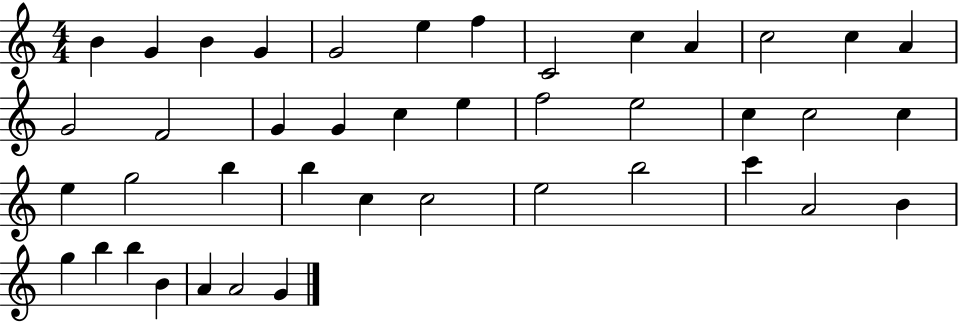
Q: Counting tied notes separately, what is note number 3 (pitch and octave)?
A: B4